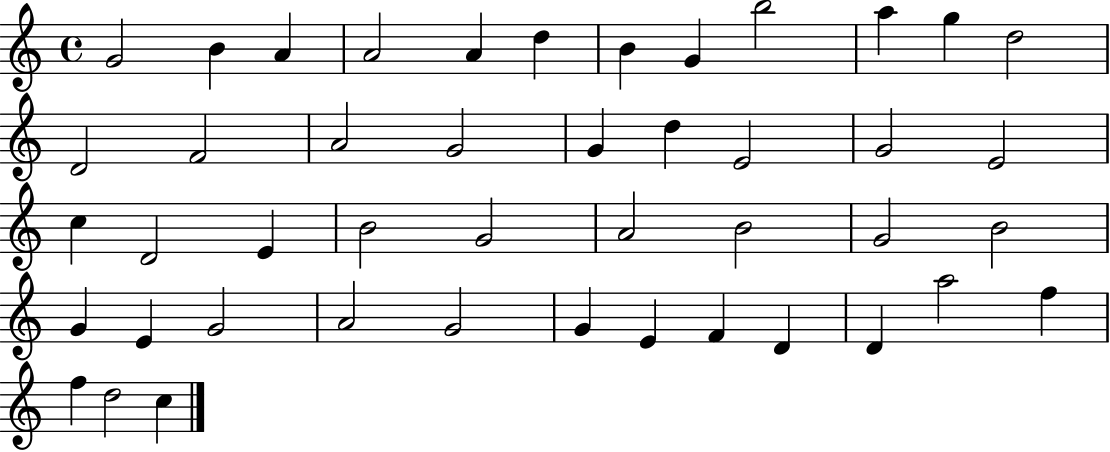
G4/h B4/q A4/q A4/h A4/q D5/q B4/q G4/q B5/h A5/q G5/q D5/h D4/h F4/h A4/h G4/h G4/q D5/q E4/h G4/h E4/h C5/q D4/h E4/q B4/h G4/h A4/h B4/h G4/h B4/h G4/q E4/q G4/h A4/h G4/h G4/q E4/q F4/q D4/q D4/q A5/h F5/q F5/q D5/h C5/q